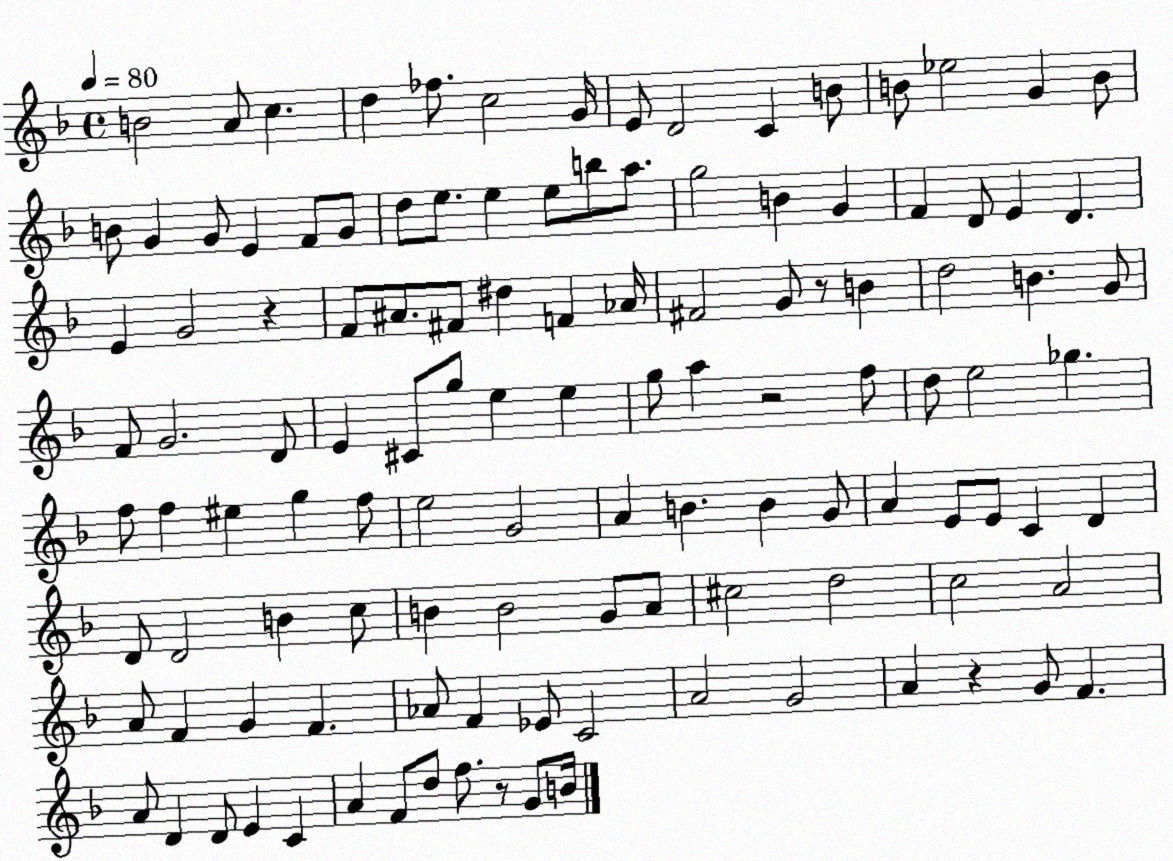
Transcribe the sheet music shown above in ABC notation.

X:1
T:
M:C
L:1/8
Q:1/4=80
K:F
=B4 A c3 | d2 _f3/2 c4 G/2 | E D4 C2 =B | =B _e4 G2 =B |
=B G2 G E2 F G | d e3/2 e2 e =b a3/2 | g4 =B2 G2 | F2 D E2 D3 |
E2 G4 z2 | F ^A3/2 ^F ^d2 =F2 _A/2 | ^F4 G z =B2 | d4 =B3 G |
F G6 D | E2 ^C g e2 e2 | g a2 z4 f | d e4 _g3 |
f f2 ^e2 g2 f | e4 G4 | A2 =B3 =B2 G | A2 E E C2 D2 |
D D4 =B2 c | =B2 =B4 G A | ^c4 d4 | c4 A4 |
A F2 G2 F3 | _A F2 _E C4 | A4 G4 | A2 z2 G F3 |
A D2 D E2 C2 | A2 F d f3/2 z G =B/2 |]